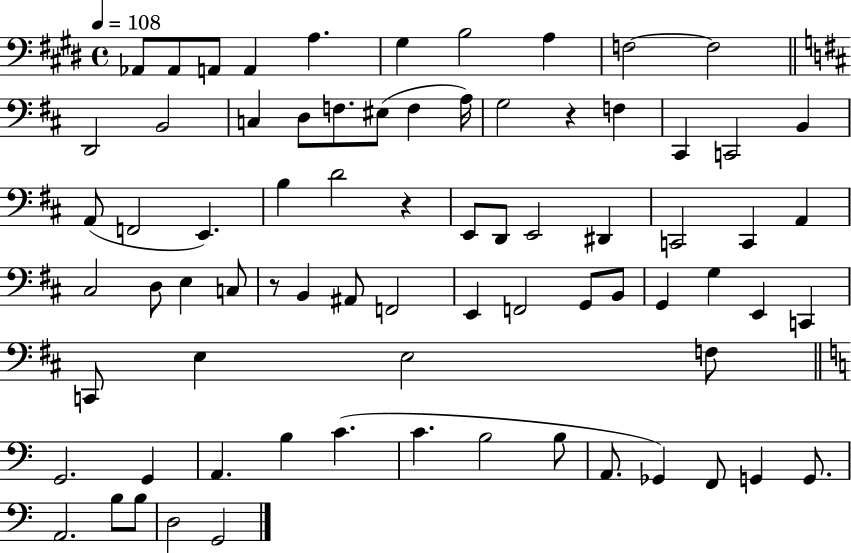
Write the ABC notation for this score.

X:1
T:
M:C
L:1/8
Q:1/4=108
K:E clef=bass
_A,, _A,, =A,, =A,,2 =A,3 | G,2 B,4 A,2 | =F,4- =F,4 ||
K:D clef=bass
D,,4 B,,4 | =C,2 D, =F,3/2 (^E, =F,2 A,/2) | G,4 z2 =F,2 | C,,2 =C,,4 B,,2 |
(A,, =F,,4 E,,3) | B,2 D4 z2 | E,, D,, E,,4 ^D,,2 | =C,,4 =C,,2 A,,2 |
C,4 D, E,2 =C, | z B,,2 ^A,, =F,,4 | E,,2 =F,,4 G,, B,, | G,,2 G,2 E,,2 =C,,2 |
=C,, E,2 E,4 =F, ||
K:Am clef=bass
G,,6 G,,2 | A,,3 B,2 (C3 | C3 B,4 B, | A,,3/2 _G,,2) F,, =G,,2 =G,,3/2 |
A,,6 B, B, | D,4 G,,4 |]